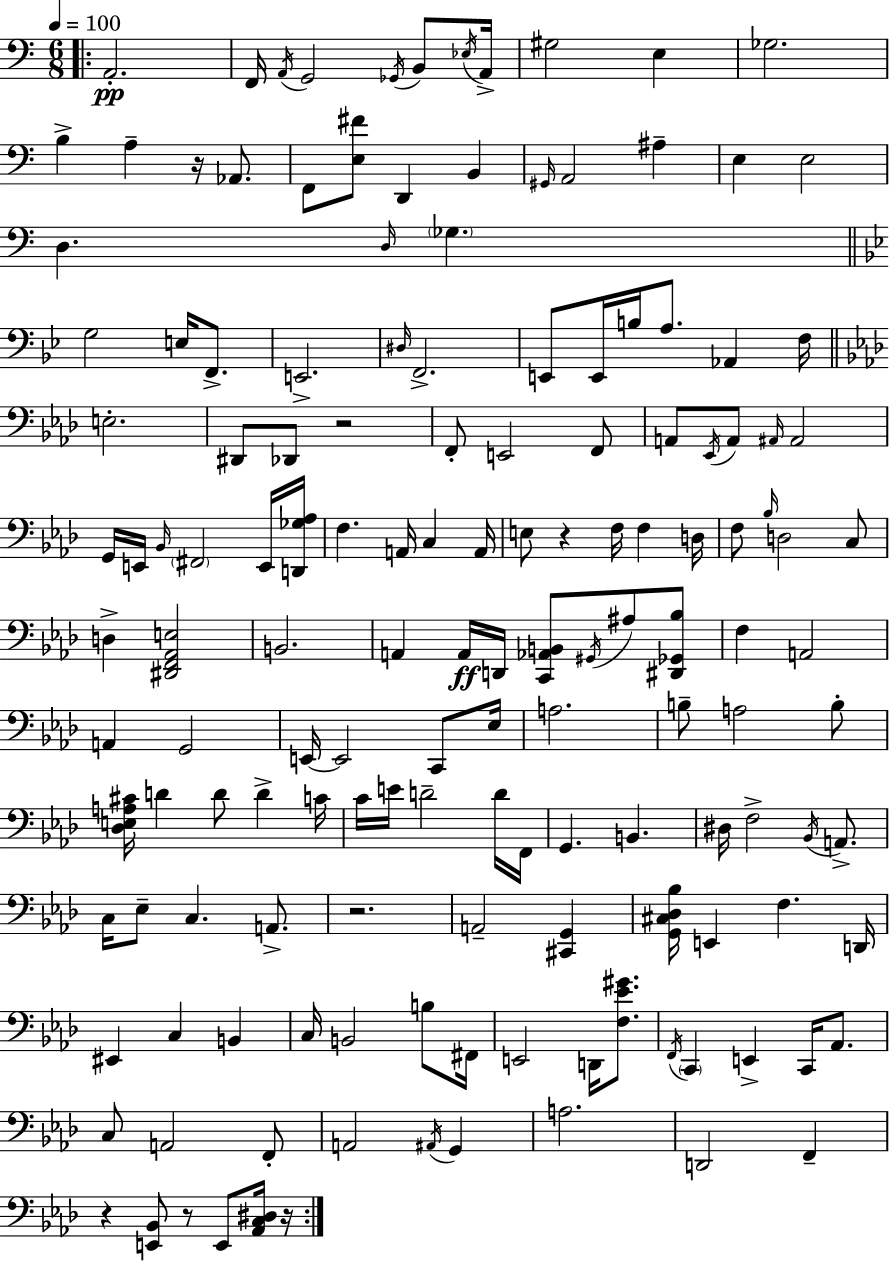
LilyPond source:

{
  \clef bass
  \numericTimeSignature
  \time 6/8
  \key a \minor
  \tempo 4 = 100
  \repeat volta 2 { \bar ".|:" a,2.-.\pp | f,16 \acciaccatura { a,16 } g,2 \acciaccatura { ges,16 } b,8 \acciaccatura { ees16 } a,16-> | gis2 e4 | ges2. | \break b4-> a4-- r16 aes,8. | f,8 <e fis'>8 d,4 b,4 | \grace { gis,16 } a,2 ais4-- | e4 e2 | \break d4. \grace { d16 } \parenthesize ges4. | \bar "||" \break \key g \minor g2 e16 f,8.-> | e,2.-> | \grace { dis16 } f,2.-> | e,8 e,16 b16 a8. aes,4 f16 | \break \bar "||" \break \key f \minor e2.-. | dis,8 des,8 r2 | f,8-. e,2 f,8 | a,8 \acciaccatura { ees,16 } a,8 \grace { ais,16 } ais,2 | \break g,16 e,16 \grace { bes,16 } \parenthesize fis,2 e,16 <d, ges aes>16 | f4. a,16 c4 a,16 | e8 r4 f16 f4 d16 | f8 \grace { bes16 } d2 c8 | \break d4-> <dis, f, aes, e>2 | b,2. | a,4 a,16\ff d,16 <c, aes, b,>8 \acciaccatura { gis,16 } ais8 <dis, ges, bes>8 | f4 a,2 | \break a,4 g,2 | e,16~ e,2 c,8 ees16 | a2. | b8-- a2 b8-. | \break <des e a cis'>16 d'4 d'8 d'4-> c'16 | c'16 e'16 d'2-- d'16 f,16 | g,4. b,4. | dis16 f2-> \acciaccatura { bes,16 } a,8.-> | \break c16 ees8-- c4. a,8.-> | r2. | a,2-- <cis, g,>4 | <g, cis des bes>16 e,4 f4. d,16 | \break eis,4 c4 b,4 | c16 b,2 b8 fis,16 | e,2 d,16 <f ees' gis'>8. | \acciaccatura { f,16 } \parenthesize c,4 e,4-> c,16 aes,8. | \break c8 a,2 f,8-. | a,2 \acciaccatura { ais,16 } g,4 | a2. | d,2 f,4-- | \break r4 <e, bes,>8 r8 e,8 <aes, c dis>16 r16 | }
}